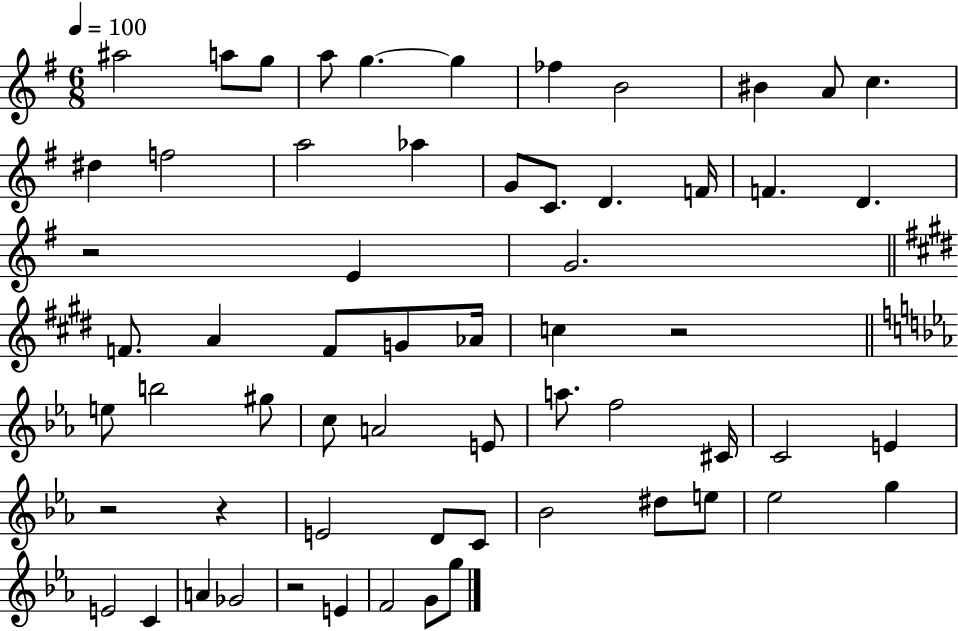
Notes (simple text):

A#5/h A5/e G5/e A5/e G5/q. G5/q Fb5/q B4/h B#4/q A4/e C5/q. D#5/q F5/h A5/h Ab5/q G4/e C4/e. D4/q. F4/s F4/q. D4/q. R/h E4/q G4/h. F4/e. A4/q F4/e G4/e Ab4/s C5/q R/h E5/e B5/h G#5/e C5/e A4/h E4/e A5/e. F5/h C#4/s C4/h E4/q R/h R/q E4/h D4/e C4/e Bb4/h D#5/e E5/e Eb5/h G5/q E4/h C4/q A4/q Gb4/h R/h E4/q F4/h G4/e G5/e